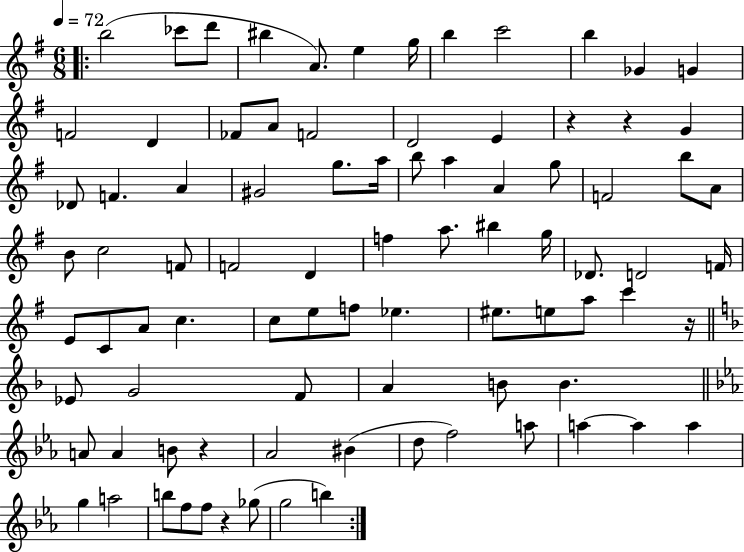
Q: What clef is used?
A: treble